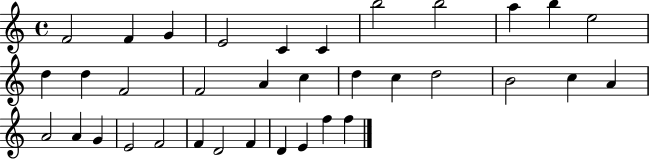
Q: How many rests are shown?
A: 0